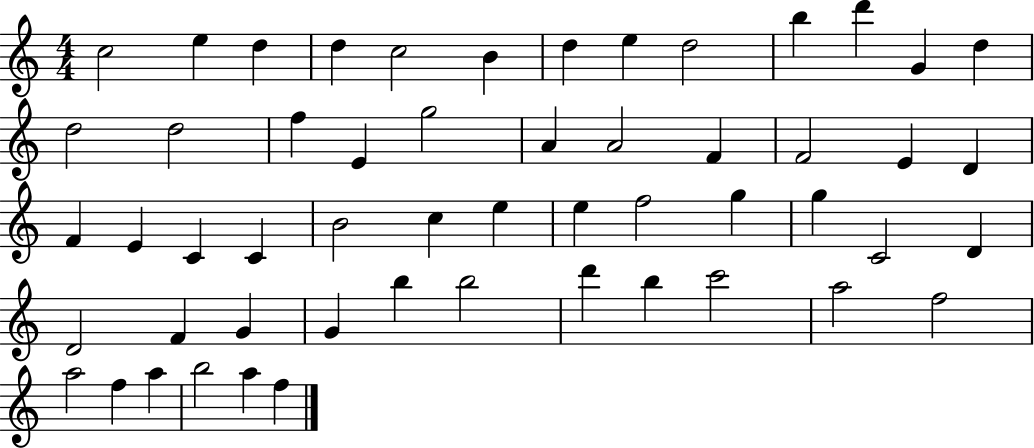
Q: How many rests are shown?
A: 0